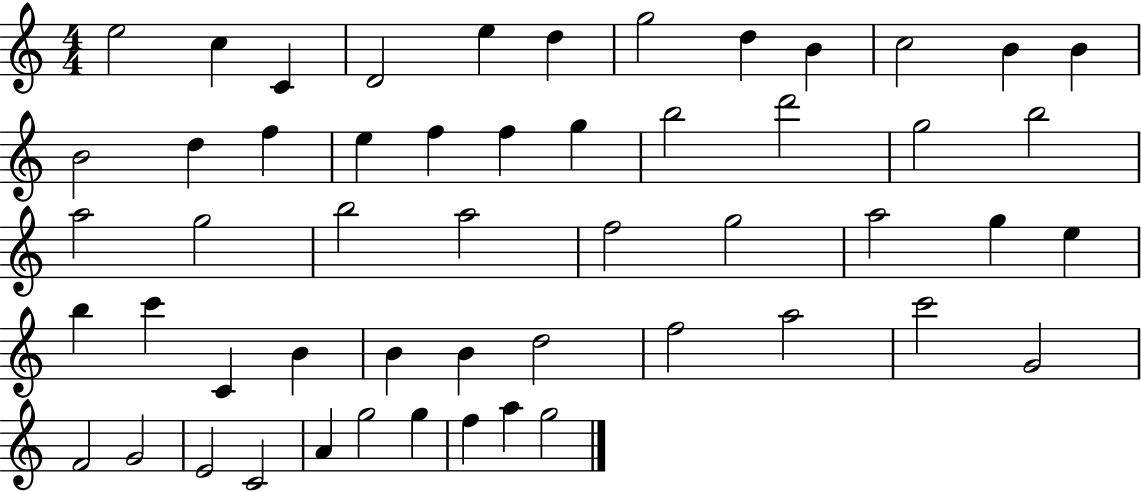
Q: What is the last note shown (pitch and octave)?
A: G5